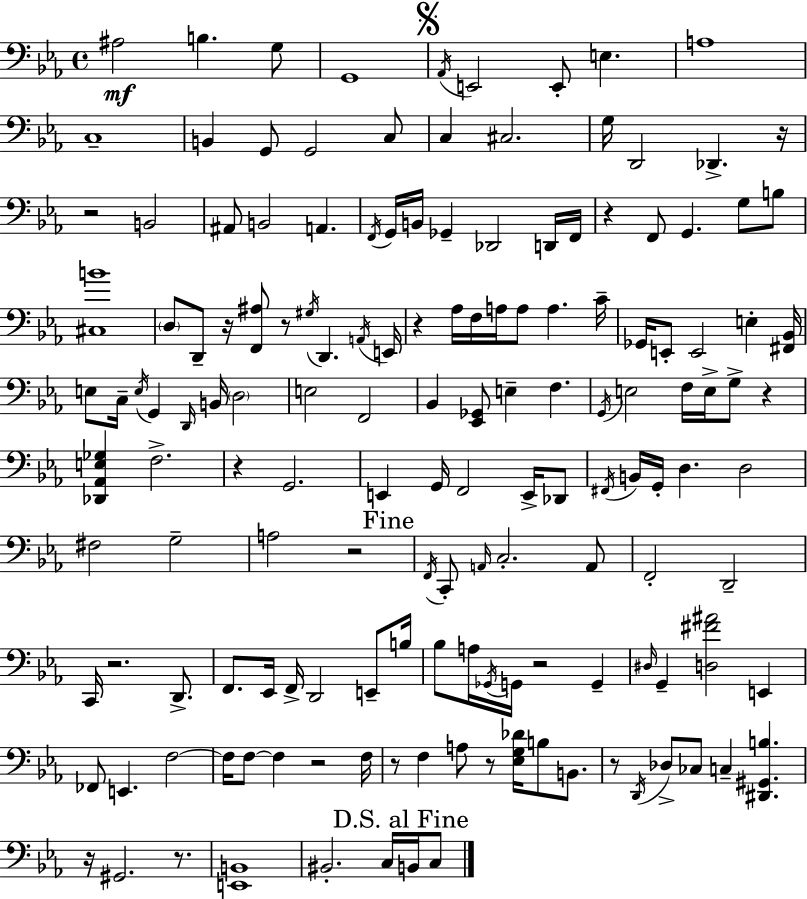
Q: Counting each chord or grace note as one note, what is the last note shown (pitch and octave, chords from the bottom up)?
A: C3